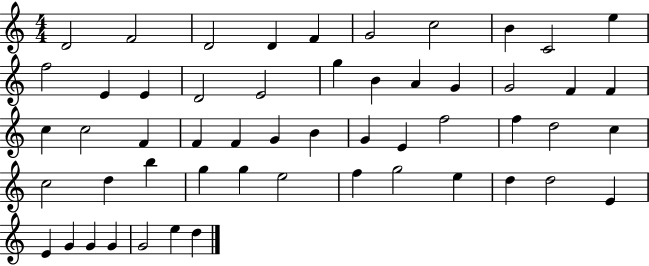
{
  \clef treble
  \numericTimeSignature
  \time 4/4
  \key c \major
  d'2 f'2 | d'2 d'4 f'4 | g'2 c''2 | b'4 c'2 e''4 | \break f''2 e'4 e'4 | d'2 e'2 | g''4 b'4 a'4 g'4 | g'2 f'4 f'4 | \break c''4 c''2 f'4 | f'4 f'4 g'4 b'4 | g'4 e'4 f''2 | f''4 d''2 c''4 | \break c''2 d''4 b''4 | g''4 g''4 e''2 | f''4 g''2 e''4 | d''4 d''2 e'4 | \break e'4 g'4 g'4 g'4 | g'2 e''4 d''4 | \bar "|."
}